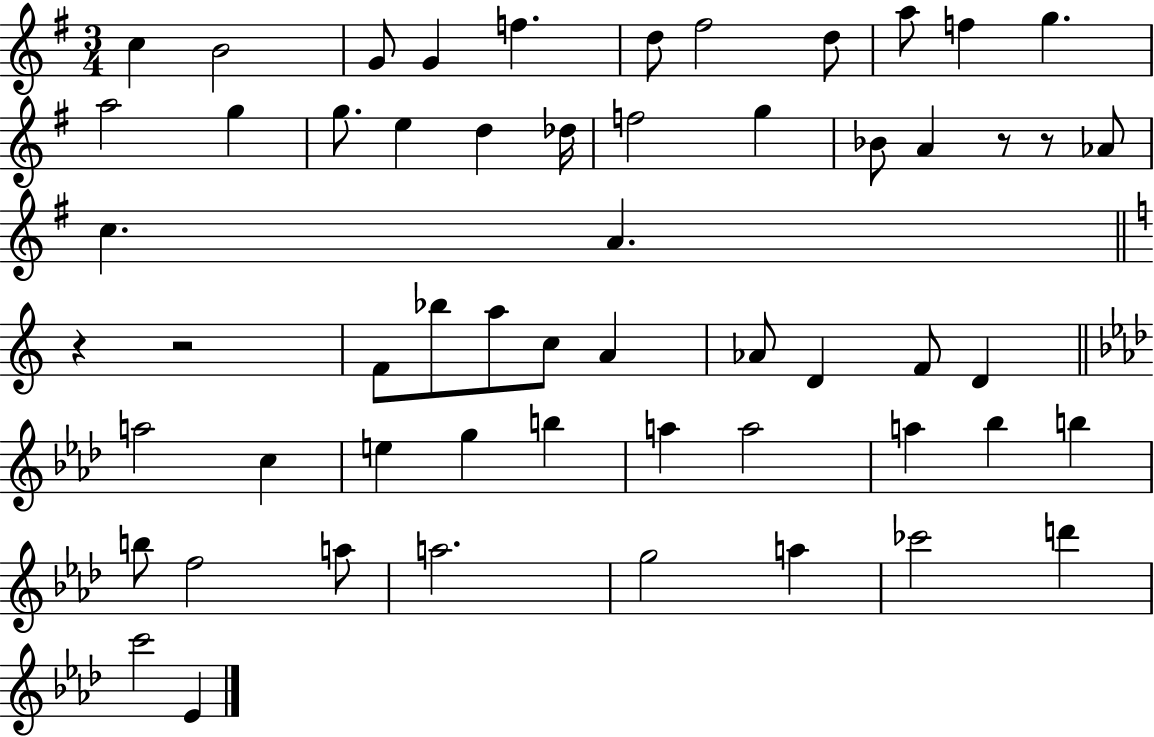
{
  \clef treble
  \numericTimeSignature
  \time 3/4
  \key g \major
  c''4 b'2 | g'8 g'4 f''4. | d''8 fis''2 d''8 | a''8 f''4 g''4. | \break a''2 g''4 | g''8. e''4 d''4 des''16 | f''2 g''4 | bes'8 a'4 r8 r8 aes'8 | \break c''4. a'4. | \bar "||" \break \key c \major r4 r2 | f'8 bes''8 a''8 c''8 a'4 | aes'8 d'4 f'8 d'4 | \bar "||" \break \key f \minor a''2 c''4 | e''4 g''4 b''4 | a''4 a''2 | a''4 bes''4 b''4 | \break b''8 f''2 a''8 | a''2. | g''2 a''4 | ces'''2 d'''4 | \break c'''2 ees'4 | \bar "|."
}